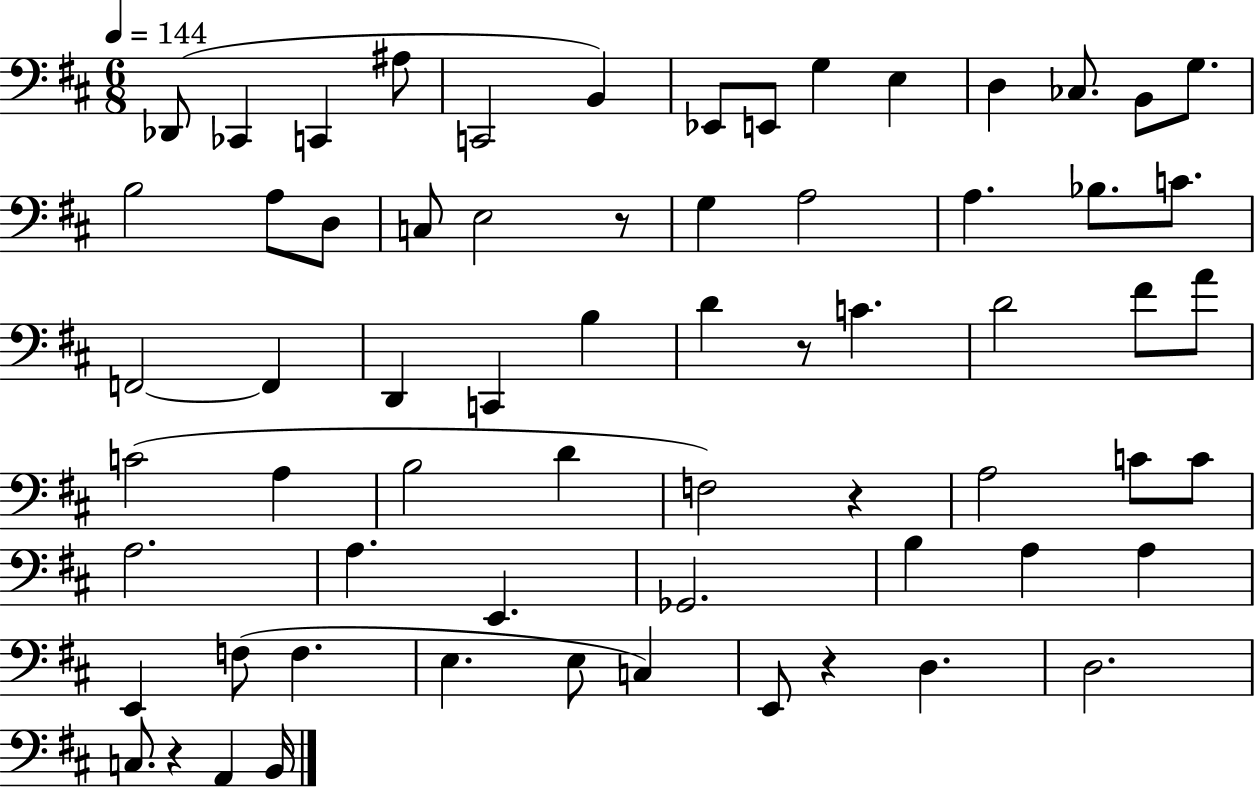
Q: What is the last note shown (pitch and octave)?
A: B2